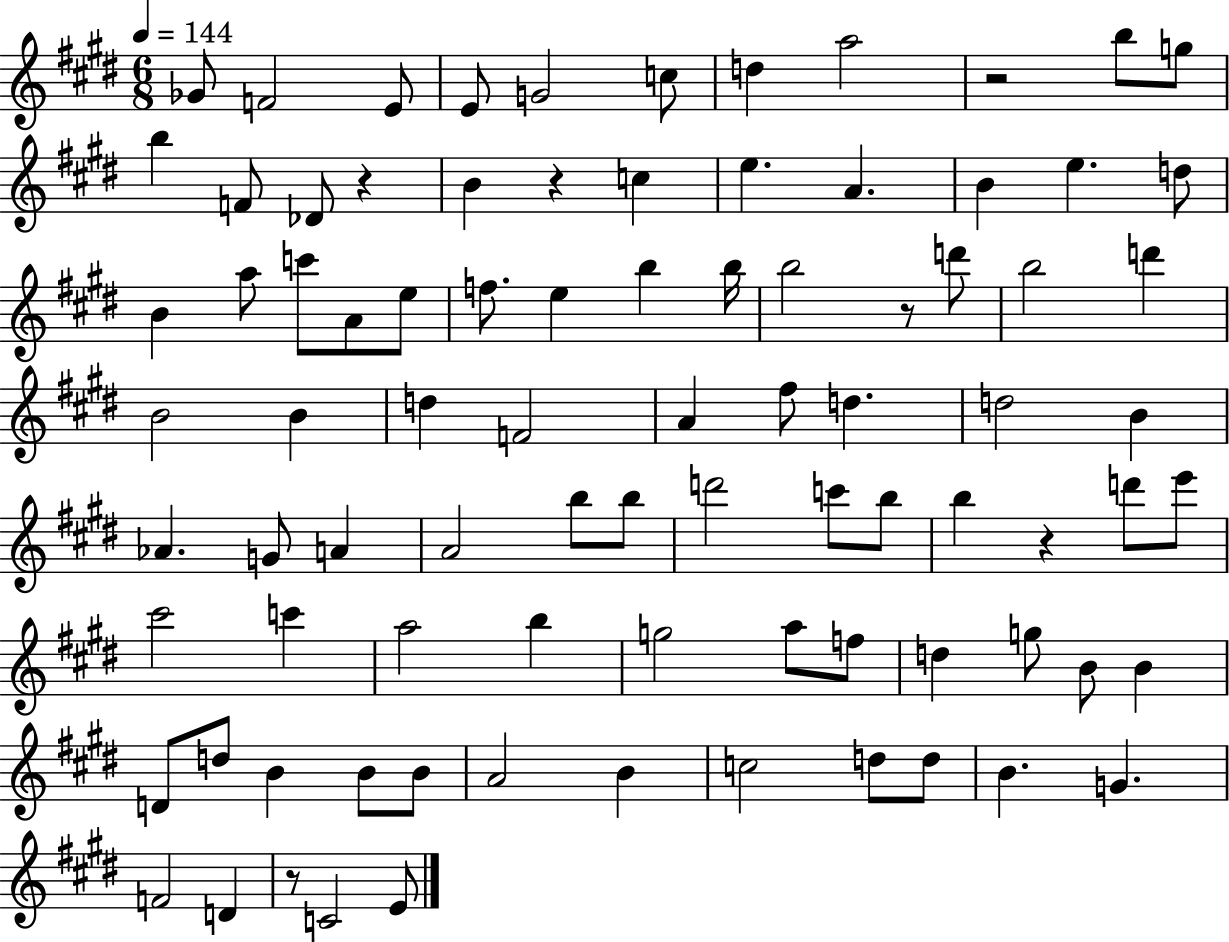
Gb4/e F4/h E4/e E4/e G4/h C5/e D5/q A5/h R/h B5/e G5/e B5/q F4/e Db4/e R/q B4/q R/q C5/q E5/q. A4/q. B4/q E5/q. D5/e B4/q A5/e C6/e A4/e E5/e F5/e. E5/q B5/q B5/s B5/h R/e D6/e B5/h D6/q B4/h B4/q D5/q F4/h A4/q F#5/e D5/q. D5/h B4/q Ab4/q. G4/e A4/q A4/h B5/e B5/e D6/h C6/e B5/e B5/q R/q D6/e E6/e C#6/h C6/q A5/h B5/q G5/h A5/e F5/e D5/q G5/e B4/e B4/q D4/e D5/e B4/q B4/e B4/e A4/h B4/q C5/h D5/e D5/e B4/q. G4/q. F4/h D4/q R/e C4/h E4/e